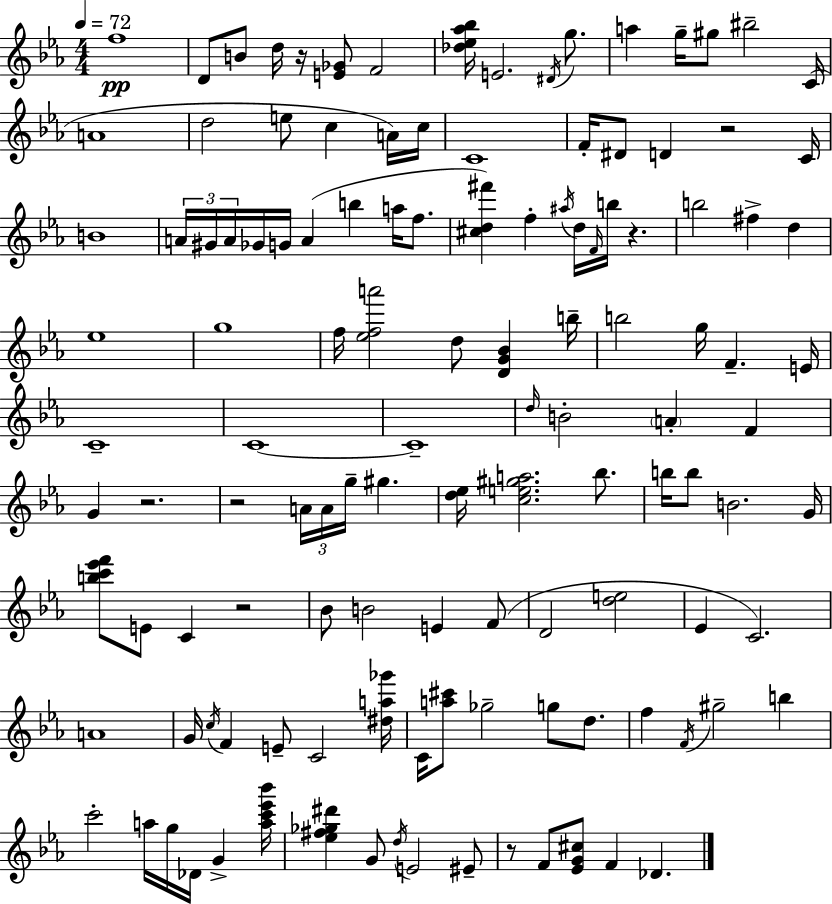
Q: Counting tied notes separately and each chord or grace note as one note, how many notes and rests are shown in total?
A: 124